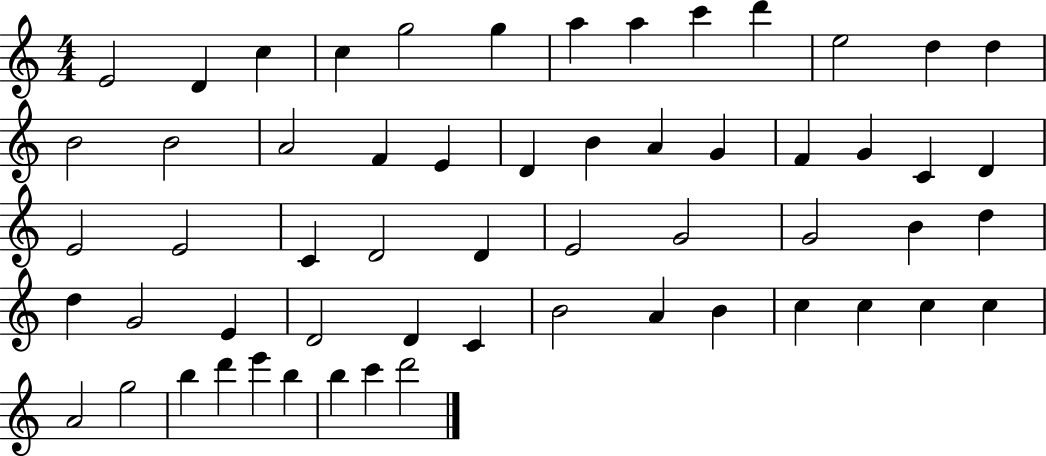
{
  \clef treble
  \numericTimeSignature
  \time 4/4
  \key c \major
  e'2 d'4 c''4 | c''4 g''2 g''4 | a''4 a''4 c'''4 d'''4 | e''2 d''4 d''4 | \break b'2 b'2 | a'2 f'4 e'4 | d'4 b'4 a'4 g'4 | f'4 g'4 c'4 d'4 | \break e'2 e'2 | c'4 d'2 d'4 | e'2 g'2 | g'2 b'4 d''4 | \break d''4 g'2 e'4 | d'2 d'4 c'4 | b'2 a'4 b'4 | c''4 c''4 c''4 c''4 | \break a'2 g''2 | b''4 d'''4 e'''4 b''4 | b''4 c'''4 d'''2 | \bar "|."
}